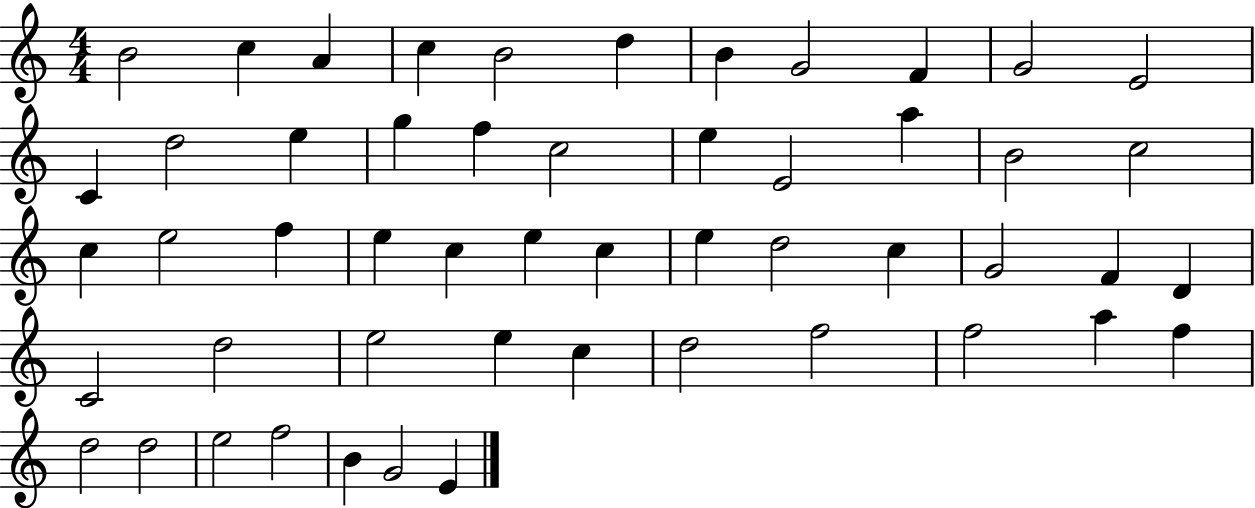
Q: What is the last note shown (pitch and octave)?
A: E4